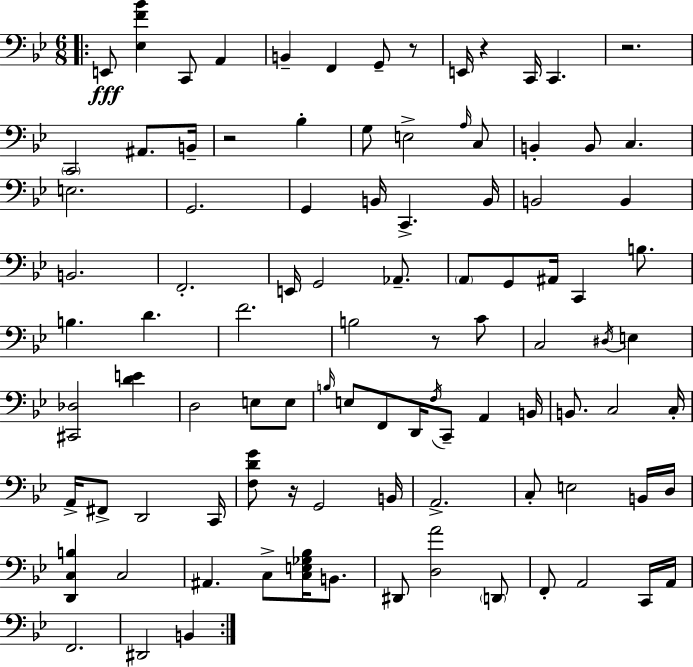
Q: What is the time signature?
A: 6/8